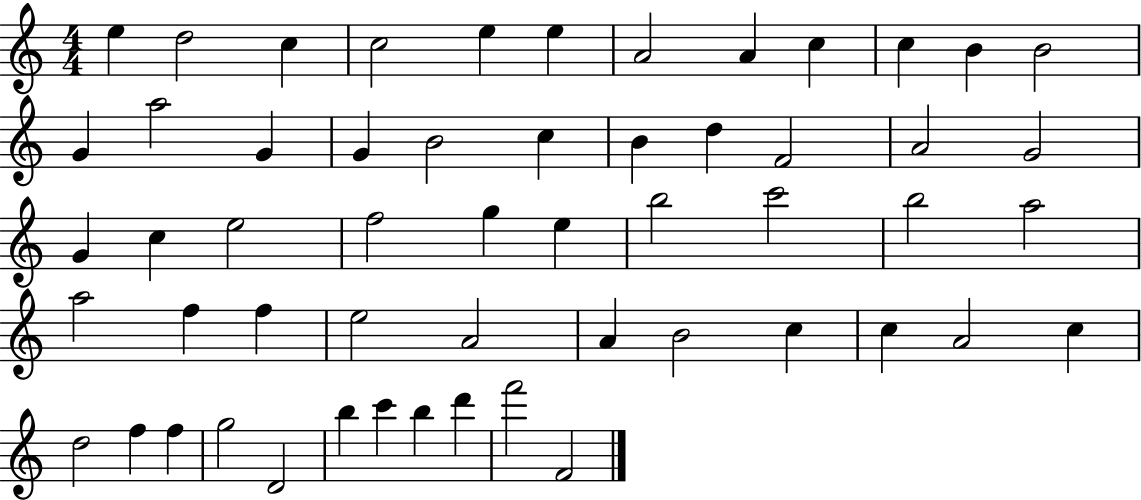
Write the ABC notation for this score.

X:1
T:
M:4/4
L:1/8
K:C
e2 d4 c2 | c4 e2 e2 | A4 A2 c2 | c2 B2 B4 |
G2 a4 G2 | G2 B4 c2 | B2 d2 F4 | A4 G4 |
G2 c2 e4 | f4 g2 e2 | b4 c'4 | b4 a4 |
a4 f2 f2 | e4 A4 | A2 B4 c2 | c2 A4 c2 |
d4 f2 f2 | g4 D4 | b2 c'2 b2 d'2 | f'4 F4 |]